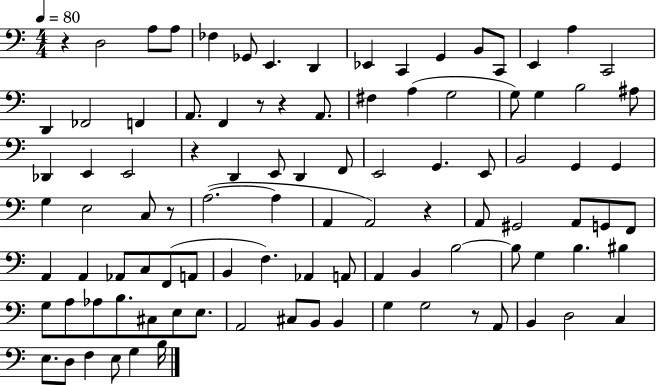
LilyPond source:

{
  \clef bass
  \numericTimeSignature
  \time 4/4
  \key c \major
  \tempo 4 = 80
  r4 d2 a8 a8 | fes4 ges,8 e,4. d,4 | ees,4 c,4 g,4 b,8 c,8 | e,4 a4 c,2 | \break d,4 fes,2 f,4 | a,8. f,4 r8 r4 a,8. | fis4 a4( g2 | g8) g4 b2 ais8 | \break des,4 e,4 e,2 | r4 d,4 e,8 d,4 f,8 | e,2 g,4. e,8 | b,2 g,4 g,4 | \break g4 e2 c8 r8 | a2.~( a4 | a,4 a,2) r4 | a,8 gis,2 a,8 g,8 f,8 | \break a,4 a,4 aes,8 c8 f,8( a,8 | b,4 f4.) aes,4 a,8 | a,4 b,4 b2~ | b8 g4 b4. bis4 | \break g8 a8 aes8 b8. cis8 e8 e8. | a,2 cis8 b,8 b,4 | g4 g2 r8 a,8 | b,4 d2 c4 | \break e8. d8 f4 e8 g4 b16 | \bar "|."
}